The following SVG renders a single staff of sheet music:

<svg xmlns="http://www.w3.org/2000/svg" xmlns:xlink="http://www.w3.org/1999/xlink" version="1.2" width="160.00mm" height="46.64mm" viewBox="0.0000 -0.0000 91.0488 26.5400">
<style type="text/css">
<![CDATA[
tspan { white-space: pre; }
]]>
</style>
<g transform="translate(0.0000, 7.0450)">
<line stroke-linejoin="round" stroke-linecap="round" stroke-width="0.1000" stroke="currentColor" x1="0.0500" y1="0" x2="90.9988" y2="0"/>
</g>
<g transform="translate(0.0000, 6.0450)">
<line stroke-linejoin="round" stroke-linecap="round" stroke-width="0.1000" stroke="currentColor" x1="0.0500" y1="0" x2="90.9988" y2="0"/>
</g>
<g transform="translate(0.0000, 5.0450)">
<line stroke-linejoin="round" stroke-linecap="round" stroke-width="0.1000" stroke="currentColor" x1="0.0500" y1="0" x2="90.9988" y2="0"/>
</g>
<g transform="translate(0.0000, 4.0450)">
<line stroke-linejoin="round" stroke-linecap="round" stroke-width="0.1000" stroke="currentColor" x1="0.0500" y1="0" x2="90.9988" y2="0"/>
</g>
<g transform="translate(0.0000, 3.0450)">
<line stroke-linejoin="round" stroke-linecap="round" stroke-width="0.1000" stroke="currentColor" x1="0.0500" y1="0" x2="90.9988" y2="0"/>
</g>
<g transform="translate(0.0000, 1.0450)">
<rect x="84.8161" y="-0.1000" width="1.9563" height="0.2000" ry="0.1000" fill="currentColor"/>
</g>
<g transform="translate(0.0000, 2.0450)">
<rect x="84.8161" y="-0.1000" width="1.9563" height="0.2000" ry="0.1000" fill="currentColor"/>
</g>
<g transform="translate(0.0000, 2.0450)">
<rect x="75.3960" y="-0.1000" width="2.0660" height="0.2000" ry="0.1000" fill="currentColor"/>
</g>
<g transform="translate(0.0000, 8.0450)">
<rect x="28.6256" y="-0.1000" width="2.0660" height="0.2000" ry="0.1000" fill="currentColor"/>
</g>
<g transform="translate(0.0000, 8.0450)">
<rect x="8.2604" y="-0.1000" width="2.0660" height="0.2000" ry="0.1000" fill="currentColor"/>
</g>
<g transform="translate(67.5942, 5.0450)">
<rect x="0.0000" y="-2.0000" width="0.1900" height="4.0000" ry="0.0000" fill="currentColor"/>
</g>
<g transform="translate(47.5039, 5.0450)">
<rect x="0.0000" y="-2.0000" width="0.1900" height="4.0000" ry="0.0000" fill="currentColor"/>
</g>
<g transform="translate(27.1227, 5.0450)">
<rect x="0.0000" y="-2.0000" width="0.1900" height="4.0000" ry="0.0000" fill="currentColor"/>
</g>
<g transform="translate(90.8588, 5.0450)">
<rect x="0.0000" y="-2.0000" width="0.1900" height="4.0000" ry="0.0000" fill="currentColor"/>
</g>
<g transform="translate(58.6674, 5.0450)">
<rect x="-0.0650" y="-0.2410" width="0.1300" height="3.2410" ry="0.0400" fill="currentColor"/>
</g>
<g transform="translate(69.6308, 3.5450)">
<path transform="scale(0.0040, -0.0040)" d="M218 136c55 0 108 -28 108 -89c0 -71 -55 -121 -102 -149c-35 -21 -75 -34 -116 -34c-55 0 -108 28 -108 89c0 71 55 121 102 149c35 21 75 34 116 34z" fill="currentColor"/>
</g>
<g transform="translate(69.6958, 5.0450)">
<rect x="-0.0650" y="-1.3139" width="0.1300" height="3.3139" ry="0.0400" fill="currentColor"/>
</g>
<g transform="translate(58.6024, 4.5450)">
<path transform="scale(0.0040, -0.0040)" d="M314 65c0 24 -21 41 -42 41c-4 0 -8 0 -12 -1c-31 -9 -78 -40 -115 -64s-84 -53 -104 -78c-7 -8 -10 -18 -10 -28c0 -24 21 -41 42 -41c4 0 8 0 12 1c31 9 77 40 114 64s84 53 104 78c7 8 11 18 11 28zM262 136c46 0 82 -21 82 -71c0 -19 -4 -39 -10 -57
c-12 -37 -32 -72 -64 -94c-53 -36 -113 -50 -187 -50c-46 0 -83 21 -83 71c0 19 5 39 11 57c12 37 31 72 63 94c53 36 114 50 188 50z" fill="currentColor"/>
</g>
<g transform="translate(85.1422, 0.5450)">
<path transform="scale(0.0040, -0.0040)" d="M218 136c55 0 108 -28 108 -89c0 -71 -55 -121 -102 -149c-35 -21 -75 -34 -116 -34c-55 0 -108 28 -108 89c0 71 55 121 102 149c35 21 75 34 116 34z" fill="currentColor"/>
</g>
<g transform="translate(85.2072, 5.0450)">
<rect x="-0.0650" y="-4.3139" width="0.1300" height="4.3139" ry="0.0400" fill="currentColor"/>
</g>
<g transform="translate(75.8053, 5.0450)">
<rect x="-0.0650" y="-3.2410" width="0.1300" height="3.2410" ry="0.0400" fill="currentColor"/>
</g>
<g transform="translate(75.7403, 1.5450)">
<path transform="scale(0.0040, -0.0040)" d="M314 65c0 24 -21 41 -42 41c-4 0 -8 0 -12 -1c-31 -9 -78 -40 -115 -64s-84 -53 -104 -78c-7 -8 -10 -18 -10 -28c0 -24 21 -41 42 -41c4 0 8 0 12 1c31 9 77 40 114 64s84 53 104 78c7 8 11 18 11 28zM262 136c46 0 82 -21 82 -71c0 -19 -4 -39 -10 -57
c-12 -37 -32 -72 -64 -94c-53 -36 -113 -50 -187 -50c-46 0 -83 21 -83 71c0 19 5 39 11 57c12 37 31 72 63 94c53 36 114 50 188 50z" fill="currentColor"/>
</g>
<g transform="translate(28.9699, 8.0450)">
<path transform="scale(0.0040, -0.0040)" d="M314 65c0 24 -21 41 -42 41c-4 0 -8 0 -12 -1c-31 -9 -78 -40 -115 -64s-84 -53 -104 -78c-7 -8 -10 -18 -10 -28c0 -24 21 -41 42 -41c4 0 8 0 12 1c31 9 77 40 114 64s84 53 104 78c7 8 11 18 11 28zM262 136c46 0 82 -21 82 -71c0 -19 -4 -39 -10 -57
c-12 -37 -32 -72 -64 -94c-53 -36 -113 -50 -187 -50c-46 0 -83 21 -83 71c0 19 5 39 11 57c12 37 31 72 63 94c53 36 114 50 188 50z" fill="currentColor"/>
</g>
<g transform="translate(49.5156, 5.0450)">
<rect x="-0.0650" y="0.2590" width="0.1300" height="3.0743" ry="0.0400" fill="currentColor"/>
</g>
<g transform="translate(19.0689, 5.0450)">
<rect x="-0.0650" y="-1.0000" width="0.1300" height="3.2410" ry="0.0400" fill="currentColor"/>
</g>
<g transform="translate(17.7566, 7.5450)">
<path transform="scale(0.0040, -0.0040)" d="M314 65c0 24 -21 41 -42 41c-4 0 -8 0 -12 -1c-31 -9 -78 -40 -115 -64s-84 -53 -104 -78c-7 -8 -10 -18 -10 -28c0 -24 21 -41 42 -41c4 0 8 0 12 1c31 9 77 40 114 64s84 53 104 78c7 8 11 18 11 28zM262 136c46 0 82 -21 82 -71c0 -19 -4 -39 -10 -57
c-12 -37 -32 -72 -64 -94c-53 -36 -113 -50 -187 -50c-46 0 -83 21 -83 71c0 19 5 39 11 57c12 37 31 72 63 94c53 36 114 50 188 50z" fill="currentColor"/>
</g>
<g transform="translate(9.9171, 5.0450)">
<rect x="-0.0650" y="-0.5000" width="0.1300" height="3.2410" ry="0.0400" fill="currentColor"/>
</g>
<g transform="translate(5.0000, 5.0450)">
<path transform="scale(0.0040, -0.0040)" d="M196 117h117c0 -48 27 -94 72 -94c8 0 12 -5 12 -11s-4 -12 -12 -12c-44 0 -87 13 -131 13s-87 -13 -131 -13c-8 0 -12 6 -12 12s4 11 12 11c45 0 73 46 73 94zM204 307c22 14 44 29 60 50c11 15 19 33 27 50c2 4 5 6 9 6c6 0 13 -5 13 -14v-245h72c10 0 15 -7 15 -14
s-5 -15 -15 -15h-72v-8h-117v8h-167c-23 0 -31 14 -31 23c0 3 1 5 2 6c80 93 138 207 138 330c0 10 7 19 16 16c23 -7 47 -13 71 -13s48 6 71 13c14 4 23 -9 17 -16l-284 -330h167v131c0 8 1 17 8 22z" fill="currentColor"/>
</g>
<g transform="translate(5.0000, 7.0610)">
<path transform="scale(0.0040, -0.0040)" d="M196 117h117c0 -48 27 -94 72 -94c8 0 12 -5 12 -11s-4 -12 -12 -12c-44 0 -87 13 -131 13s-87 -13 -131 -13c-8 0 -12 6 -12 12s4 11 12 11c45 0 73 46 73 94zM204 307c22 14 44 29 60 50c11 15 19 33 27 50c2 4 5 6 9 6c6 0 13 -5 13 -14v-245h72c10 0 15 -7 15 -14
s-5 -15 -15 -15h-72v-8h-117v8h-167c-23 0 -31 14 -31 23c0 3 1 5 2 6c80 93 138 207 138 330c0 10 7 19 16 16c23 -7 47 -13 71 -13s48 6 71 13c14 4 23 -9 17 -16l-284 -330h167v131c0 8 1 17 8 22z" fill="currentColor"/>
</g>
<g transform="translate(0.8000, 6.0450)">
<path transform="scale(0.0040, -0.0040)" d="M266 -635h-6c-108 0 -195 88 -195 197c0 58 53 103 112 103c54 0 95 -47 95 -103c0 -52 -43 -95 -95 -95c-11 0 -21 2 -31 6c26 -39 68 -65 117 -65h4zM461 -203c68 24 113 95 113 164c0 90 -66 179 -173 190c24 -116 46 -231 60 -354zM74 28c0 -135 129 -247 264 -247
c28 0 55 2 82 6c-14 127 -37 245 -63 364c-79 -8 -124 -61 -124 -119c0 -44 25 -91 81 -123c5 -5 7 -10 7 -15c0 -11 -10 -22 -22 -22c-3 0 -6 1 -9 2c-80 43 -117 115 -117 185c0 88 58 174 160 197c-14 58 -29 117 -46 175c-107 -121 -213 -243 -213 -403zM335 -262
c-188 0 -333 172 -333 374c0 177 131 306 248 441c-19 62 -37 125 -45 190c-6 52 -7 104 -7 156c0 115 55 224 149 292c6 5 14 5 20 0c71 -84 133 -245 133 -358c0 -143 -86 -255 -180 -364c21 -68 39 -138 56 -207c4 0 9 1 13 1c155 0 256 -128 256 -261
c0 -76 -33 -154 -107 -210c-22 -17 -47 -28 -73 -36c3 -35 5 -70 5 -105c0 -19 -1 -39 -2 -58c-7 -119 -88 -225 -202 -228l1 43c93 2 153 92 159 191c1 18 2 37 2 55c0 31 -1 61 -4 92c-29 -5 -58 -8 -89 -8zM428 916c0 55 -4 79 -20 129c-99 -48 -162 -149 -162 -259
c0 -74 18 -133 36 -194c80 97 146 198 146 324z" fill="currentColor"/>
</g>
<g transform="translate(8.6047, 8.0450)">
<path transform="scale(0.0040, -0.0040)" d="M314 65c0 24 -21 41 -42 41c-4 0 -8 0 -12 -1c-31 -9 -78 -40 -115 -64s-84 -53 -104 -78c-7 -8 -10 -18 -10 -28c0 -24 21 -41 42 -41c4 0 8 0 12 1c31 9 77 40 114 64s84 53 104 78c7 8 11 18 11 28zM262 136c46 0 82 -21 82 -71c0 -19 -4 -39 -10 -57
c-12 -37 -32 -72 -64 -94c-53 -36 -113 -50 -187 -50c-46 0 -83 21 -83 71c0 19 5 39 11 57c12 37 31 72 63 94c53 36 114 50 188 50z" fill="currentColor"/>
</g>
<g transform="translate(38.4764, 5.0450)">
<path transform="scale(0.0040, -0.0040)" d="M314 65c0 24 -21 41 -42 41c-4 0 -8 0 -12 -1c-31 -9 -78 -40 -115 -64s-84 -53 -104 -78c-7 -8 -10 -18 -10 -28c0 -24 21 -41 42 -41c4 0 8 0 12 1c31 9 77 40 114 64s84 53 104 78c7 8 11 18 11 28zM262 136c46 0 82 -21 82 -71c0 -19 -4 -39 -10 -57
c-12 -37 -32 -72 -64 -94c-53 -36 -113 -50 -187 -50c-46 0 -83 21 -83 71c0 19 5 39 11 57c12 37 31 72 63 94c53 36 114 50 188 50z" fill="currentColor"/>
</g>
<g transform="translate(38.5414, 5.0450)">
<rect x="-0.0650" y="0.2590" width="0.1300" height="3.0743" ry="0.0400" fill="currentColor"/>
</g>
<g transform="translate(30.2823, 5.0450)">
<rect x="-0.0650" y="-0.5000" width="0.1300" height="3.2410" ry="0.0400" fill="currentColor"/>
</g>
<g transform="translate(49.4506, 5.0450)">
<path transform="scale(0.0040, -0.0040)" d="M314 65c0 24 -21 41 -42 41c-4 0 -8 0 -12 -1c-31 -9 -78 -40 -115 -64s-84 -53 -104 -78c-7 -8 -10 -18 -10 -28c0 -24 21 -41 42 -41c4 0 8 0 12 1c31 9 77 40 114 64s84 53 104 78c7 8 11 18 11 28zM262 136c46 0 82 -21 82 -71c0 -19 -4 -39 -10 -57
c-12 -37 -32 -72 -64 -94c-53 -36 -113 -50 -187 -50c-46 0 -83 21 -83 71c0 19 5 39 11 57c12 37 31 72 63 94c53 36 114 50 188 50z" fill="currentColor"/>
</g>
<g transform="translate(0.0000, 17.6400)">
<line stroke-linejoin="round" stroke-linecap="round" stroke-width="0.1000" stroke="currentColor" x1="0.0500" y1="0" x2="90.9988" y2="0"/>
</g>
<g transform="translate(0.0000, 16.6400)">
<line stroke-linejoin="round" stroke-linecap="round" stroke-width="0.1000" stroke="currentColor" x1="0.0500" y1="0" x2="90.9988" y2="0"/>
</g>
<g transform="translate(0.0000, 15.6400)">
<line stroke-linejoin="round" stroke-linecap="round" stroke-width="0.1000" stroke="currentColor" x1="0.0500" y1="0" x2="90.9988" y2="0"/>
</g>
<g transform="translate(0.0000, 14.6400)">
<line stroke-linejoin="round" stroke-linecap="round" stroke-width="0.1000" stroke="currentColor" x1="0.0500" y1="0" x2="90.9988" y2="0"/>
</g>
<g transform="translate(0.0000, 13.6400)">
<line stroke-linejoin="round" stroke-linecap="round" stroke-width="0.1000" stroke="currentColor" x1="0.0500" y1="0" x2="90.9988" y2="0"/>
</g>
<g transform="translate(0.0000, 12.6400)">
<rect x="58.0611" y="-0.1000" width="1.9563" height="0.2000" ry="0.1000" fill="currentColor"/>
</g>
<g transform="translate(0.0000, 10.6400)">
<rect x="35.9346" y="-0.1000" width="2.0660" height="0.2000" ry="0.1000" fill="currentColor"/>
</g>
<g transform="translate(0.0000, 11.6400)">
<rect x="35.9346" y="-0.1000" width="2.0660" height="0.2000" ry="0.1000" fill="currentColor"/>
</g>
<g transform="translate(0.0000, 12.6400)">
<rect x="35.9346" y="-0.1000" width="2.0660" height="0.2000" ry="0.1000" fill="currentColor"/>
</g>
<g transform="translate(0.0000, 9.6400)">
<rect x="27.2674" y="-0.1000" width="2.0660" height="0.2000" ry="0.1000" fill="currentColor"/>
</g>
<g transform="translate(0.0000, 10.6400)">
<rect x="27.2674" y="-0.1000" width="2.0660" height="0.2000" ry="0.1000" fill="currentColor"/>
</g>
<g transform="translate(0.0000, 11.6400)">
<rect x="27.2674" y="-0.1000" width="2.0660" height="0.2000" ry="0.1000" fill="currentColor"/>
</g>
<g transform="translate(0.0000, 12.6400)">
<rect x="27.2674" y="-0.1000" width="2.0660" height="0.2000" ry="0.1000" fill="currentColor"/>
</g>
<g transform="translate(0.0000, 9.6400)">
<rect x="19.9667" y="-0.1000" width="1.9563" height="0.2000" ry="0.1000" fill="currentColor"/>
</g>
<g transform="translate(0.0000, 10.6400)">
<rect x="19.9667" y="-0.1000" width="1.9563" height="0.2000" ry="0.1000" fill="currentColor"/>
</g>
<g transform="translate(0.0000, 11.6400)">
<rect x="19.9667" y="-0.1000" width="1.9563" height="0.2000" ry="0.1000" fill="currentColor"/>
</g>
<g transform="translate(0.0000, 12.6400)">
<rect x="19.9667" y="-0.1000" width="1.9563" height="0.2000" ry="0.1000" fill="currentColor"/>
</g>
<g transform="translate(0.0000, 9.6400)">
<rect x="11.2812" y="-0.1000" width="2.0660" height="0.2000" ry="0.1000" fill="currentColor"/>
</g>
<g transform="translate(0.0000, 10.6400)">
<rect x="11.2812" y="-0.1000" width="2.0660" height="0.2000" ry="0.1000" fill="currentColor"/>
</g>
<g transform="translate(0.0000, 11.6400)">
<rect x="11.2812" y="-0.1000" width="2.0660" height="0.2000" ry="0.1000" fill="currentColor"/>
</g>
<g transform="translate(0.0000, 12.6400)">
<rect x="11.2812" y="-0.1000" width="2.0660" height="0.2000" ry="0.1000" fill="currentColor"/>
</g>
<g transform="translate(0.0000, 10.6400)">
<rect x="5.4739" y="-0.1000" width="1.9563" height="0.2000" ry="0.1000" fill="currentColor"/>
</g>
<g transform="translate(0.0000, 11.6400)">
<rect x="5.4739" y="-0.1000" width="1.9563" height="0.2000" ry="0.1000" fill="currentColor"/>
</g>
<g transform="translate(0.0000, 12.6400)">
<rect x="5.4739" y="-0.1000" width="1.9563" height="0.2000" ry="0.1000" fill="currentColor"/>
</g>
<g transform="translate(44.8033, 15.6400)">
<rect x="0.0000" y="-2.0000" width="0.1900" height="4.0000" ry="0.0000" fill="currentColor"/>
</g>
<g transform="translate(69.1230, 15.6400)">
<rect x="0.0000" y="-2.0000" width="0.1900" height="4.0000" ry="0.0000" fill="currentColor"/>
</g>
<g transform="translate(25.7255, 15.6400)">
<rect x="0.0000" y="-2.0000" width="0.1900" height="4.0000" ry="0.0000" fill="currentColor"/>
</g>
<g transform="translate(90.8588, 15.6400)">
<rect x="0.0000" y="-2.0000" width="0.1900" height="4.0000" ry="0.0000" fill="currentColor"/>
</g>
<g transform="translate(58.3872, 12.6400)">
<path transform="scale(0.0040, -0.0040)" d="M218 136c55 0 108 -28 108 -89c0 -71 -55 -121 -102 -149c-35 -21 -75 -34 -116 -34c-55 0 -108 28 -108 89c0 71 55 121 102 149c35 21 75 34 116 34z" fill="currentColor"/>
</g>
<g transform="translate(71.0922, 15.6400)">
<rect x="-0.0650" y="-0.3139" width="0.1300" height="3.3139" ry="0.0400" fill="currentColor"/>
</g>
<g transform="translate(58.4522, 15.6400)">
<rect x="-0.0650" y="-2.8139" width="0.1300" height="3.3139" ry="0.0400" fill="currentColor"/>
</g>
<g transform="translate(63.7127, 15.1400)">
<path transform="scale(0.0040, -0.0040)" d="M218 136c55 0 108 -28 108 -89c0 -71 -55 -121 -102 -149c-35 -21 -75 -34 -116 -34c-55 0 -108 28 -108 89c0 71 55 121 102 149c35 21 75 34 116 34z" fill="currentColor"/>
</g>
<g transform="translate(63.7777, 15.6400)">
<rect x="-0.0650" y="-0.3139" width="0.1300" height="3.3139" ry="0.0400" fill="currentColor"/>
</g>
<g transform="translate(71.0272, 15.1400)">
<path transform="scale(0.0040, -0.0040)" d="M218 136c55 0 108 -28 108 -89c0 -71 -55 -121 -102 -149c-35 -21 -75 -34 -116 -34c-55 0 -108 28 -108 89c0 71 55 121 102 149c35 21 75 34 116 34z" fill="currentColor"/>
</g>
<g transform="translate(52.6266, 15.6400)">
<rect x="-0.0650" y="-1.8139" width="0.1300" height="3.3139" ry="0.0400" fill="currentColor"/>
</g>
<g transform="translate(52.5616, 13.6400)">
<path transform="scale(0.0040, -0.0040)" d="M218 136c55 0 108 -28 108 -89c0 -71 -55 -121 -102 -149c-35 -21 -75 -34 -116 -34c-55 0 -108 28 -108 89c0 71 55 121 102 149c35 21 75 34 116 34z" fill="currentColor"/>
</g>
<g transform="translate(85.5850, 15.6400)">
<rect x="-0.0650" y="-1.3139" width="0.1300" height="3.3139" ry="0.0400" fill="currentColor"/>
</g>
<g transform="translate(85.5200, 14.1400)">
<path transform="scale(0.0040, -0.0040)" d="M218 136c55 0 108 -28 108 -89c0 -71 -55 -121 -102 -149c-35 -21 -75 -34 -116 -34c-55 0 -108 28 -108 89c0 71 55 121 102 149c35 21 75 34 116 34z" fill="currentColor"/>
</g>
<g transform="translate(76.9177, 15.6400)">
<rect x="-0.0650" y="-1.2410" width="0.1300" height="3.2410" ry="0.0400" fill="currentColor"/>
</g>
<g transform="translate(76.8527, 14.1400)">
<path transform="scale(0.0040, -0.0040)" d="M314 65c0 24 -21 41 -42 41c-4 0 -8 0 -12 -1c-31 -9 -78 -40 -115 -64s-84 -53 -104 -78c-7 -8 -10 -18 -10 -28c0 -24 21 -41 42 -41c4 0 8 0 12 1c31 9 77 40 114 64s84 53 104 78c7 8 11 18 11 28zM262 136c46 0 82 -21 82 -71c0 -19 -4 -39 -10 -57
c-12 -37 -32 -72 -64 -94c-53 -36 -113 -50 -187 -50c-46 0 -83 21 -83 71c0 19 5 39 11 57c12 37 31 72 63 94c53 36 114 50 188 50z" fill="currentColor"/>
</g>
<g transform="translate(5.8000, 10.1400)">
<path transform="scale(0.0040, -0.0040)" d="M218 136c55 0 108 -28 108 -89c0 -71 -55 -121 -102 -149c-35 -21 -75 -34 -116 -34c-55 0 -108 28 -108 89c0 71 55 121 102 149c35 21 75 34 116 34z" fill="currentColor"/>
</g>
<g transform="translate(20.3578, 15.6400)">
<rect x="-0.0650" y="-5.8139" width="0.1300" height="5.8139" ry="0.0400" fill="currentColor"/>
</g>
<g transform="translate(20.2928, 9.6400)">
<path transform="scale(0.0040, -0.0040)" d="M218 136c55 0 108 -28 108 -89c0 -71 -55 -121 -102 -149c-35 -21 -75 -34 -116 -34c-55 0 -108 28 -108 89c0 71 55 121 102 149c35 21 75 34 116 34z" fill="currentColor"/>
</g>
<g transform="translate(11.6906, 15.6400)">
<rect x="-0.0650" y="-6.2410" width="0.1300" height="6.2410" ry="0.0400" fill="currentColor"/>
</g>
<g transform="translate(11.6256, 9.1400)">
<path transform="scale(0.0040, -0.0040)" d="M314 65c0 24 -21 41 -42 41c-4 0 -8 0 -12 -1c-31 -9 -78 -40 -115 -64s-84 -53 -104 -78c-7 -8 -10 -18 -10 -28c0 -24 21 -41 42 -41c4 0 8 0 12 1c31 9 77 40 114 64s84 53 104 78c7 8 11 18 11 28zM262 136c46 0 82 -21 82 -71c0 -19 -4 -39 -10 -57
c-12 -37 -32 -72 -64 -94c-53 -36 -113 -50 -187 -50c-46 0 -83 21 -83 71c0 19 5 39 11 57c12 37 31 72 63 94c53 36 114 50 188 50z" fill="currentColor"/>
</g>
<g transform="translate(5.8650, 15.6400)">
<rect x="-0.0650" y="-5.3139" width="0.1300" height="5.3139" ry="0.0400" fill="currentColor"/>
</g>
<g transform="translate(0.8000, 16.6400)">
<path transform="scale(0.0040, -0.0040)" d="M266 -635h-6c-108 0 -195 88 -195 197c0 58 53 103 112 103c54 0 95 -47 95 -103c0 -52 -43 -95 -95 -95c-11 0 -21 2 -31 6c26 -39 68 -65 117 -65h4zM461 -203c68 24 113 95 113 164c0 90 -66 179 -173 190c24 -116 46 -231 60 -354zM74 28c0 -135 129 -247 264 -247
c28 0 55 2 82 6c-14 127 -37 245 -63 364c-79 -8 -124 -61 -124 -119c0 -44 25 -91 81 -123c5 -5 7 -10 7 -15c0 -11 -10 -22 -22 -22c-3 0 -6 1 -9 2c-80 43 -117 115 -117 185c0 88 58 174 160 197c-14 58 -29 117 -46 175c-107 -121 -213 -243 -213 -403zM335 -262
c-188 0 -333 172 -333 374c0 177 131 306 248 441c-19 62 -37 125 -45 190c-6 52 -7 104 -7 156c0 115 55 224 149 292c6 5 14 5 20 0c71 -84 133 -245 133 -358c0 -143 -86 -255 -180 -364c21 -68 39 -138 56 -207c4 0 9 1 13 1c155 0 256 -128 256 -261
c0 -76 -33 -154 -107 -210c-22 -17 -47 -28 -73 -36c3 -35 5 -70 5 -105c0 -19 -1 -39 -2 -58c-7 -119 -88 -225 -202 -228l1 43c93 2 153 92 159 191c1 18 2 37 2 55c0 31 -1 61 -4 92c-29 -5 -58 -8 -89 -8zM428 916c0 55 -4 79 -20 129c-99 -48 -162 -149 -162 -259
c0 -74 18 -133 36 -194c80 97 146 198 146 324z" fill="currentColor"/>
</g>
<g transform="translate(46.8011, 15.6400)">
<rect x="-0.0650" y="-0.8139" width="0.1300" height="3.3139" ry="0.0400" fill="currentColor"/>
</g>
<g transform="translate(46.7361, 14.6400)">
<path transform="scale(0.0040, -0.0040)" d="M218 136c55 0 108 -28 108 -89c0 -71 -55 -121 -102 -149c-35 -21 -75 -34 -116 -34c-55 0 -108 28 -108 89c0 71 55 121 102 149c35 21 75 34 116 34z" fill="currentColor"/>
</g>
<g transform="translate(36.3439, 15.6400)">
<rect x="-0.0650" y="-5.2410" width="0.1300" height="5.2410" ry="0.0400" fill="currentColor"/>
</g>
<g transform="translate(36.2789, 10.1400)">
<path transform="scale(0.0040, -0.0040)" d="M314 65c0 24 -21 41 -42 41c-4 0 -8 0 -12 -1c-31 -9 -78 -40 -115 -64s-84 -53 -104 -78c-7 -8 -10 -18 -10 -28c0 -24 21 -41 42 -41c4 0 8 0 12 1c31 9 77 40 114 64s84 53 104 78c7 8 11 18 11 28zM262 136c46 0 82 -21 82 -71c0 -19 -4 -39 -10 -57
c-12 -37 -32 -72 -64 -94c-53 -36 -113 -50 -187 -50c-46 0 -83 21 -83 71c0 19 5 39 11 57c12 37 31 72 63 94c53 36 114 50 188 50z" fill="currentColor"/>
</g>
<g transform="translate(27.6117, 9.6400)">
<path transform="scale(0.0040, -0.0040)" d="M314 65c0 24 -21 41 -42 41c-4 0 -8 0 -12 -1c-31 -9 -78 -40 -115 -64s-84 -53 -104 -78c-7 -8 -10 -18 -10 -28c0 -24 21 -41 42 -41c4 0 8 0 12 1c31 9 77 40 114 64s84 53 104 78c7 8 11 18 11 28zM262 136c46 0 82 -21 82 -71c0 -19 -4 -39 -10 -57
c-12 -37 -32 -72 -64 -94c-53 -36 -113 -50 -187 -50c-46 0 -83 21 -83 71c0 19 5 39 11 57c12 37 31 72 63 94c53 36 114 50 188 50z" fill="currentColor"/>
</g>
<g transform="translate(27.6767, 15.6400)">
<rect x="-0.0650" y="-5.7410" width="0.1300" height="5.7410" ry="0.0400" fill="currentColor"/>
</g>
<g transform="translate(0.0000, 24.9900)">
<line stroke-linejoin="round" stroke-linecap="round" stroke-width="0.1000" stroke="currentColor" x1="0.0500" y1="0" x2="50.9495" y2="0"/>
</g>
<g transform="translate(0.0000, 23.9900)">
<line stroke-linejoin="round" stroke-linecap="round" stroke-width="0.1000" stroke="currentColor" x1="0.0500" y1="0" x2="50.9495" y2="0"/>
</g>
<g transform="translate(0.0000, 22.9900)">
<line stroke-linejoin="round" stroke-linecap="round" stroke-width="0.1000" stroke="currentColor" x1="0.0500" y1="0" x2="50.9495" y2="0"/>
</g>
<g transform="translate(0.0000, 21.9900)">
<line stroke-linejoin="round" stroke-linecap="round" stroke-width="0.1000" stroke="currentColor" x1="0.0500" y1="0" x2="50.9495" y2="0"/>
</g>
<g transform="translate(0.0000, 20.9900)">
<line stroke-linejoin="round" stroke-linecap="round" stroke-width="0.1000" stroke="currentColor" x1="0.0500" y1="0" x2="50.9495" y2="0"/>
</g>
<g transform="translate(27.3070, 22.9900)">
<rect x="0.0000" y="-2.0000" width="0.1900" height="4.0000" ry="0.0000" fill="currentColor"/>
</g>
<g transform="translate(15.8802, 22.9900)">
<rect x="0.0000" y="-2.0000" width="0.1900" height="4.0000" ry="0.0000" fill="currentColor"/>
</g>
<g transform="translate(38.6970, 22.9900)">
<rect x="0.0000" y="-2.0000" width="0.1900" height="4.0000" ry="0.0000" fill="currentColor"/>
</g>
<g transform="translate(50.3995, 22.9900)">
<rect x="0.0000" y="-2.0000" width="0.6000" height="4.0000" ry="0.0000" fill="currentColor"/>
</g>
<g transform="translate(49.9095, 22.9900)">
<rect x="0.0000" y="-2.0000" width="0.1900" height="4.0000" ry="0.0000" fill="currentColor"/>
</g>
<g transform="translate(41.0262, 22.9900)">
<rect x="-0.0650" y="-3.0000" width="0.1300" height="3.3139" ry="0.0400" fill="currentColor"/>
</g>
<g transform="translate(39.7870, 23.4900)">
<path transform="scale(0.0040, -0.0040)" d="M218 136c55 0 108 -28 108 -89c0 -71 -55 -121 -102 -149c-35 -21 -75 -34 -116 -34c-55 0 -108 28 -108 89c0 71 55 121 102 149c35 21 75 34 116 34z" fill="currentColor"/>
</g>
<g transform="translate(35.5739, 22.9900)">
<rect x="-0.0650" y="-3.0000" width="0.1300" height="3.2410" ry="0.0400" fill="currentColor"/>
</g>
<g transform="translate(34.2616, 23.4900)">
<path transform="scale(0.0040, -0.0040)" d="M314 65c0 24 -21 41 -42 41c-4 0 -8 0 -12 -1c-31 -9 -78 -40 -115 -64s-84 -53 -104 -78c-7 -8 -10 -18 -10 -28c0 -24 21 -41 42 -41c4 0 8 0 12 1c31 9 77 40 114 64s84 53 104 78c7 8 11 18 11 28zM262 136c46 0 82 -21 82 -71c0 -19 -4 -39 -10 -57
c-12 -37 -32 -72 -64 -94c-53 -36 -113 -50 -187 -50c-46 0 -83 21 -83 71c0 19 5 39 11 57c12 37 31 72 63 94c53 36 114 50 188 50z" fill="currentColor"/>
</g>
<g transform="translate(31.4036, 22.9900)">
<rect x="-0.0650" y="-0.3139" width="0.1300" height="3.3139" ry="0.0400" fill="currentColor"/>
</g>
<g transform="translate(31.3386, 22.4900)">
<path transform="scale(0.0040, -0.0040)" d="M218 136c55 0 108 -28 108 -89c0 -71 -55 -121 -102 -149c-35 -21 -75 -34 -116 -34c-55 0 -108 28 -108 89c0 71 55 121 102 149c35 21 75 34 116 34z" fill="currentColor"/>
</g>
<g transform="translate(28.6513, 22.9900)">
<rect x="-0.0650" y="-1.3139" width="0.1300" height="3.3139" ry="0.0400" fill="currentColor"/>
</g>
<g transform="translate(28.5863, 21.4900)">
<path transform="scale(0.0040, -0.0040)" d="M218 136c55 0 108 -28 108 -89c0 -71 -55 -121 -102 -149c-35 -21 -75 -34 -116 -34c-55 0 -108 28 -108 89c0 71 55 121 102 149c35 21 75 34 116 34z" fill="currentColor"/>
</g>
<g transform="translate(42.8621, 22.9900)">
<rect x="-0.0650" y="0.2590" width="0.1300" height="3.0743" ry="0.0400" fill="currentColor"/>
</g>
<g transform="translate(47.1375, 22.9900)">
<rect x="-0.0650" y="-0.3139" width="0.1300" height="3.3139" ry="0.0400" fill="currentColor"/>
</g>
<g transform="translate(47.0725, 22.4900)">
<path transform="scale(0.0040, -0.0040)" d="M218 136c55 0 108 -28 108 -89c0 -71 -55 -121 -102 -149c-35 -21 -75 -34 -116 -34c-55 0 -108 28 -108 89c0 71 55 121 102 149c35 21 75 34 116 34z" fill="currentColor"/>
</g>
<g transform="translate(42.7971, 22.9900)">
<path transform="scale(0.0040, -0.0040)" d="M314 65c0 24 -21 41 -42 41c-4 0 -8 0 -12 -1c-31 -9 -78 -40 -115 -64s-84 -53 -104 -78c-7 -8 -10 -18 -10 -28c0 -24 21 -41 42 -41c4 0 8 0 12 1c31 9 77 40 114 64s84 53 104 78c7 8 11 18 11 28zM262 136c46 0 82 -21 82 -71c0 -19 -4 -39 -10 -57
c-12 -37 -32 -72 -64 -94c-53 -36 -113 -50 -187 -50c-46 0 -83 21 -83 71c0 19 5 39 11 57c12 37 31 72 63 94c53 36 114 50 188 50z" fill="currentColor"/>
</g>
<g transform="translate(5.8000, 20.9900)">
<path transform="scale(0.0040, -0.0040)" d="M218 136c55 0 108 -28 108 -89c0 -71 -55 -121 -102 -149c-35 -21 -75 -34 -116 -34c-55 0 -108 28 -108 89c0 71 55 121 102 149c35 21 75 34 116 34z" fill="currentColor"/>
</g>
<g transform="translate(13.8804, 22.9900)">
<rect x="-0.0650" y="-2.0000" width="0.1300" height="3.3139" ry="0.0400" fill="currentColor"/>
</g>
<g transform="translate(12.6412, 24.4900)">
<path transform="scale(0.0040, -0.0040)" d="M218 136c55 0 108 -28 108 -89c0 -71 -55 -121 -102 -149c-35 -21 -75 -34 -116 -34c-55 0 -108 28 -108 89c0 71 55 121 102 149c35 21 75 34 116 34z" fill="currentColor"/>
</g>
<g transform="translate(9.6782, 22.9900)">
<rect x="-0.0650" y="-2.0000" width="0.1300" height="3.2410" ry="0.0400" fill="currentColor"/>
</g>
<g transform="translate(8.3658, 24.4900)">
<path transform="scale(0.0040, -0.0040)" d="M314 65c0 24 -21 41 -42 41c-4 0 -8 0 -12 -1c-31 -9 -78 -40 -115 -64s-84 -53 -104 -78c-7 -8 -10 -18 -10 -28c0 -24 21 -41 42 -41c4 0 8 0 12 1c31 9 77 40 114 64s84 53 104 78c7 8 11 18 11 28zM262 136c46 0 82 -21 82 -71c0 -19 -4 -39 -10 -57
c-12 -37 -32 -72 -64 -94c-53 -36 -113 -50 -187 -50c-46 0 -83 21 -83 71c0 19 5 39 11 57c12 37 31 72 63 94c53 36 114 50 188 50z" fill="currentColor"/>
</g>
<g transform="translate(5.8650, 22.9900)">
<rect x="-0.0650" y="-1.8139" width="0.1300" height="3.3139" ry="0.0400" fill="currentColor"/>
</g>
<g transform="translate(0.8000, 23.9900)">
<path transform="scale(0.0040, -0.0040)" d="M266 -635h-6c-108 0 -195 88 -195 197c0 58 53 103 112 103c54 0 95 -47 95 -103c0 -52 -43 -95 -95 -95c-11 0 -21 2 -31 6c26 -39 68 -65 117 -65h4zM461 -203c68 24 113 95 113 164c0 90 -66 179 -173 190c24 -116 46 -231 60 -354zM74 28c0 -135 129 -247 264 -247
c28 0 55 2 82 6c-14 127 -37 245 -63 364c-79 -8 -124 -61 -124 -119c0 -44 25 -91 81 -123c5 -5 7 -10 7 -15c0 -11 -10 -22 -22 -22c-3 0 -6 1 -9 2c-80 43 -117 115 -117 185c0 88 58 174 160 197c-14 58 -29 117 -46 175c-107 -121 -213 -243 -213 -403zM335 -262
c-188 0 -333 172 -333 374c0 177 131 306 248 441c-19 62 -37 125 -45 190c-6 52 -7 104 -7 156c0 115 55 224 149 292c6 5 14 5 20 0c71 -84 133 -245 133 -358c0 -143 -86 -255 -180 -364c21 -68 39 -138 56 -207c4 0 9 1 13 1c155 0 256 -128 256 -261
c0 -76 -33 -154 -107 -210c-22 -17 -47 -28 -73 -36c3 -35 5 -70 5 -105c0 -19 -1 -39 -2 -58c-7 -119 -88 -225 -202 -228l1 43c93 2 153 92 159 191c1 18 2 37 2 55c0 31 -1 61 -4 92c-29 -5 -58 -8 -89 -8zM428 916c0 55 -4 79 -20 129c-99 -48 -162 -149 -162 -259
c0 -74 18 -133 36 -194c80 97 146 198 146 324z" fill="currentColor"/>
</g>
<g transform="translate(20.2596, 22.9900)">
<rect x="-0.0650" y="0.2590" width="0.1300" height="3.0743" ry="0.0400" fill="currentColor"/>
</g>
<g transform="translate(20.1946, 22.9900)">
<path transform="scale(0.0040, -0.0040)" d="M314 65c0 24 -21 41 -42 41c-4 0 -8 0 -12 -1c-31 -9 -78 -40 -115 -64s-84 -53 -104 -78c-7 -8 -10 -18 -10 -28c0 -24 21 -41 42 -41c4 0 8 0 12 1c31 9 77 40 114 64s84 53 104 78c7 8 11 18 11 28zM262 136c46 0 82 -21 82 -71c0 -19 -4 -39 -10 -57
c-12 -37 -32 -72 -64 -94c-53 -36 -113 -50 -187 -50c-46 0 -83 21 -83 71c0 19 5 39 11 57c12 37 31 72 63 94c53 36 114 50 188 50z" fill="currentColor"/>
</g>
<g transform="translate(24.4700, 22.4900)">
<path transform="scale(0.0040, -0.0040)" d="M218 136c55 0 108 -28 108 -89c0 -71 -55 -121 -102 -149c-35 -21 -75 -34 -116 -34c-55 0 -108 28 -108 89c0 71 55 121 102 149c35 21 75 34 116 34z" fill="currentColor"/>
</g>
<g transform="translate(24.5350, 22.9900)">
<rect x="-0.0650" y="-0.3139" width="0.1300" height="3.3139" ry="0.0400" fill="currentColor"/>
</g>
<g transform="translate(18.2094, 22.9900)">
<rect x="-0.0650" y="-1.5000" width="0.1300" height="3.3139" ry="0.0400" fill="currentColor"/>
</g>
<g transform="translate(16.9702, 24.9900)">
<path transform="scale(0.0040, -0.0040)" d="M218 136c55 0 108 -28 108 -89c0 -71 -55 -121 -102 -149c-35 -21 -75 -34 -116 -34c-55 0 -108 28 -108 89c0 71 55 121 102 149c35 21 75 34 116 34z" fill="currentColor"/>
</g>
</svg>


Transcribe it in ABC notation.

X:1
T:
M:4/4
L:1/8
K:C
C4 D4 | C4 B4 | B4 c4 | e2 b4 d'2 |
f'2 a'4 g'2 | g'4 f'4 | d2 f2 a2 c2 | c2 e4 e2 |
f2 F4 F2 | E2 B4 c2 | e2 c2 A4 | A2 B4 c2 |]